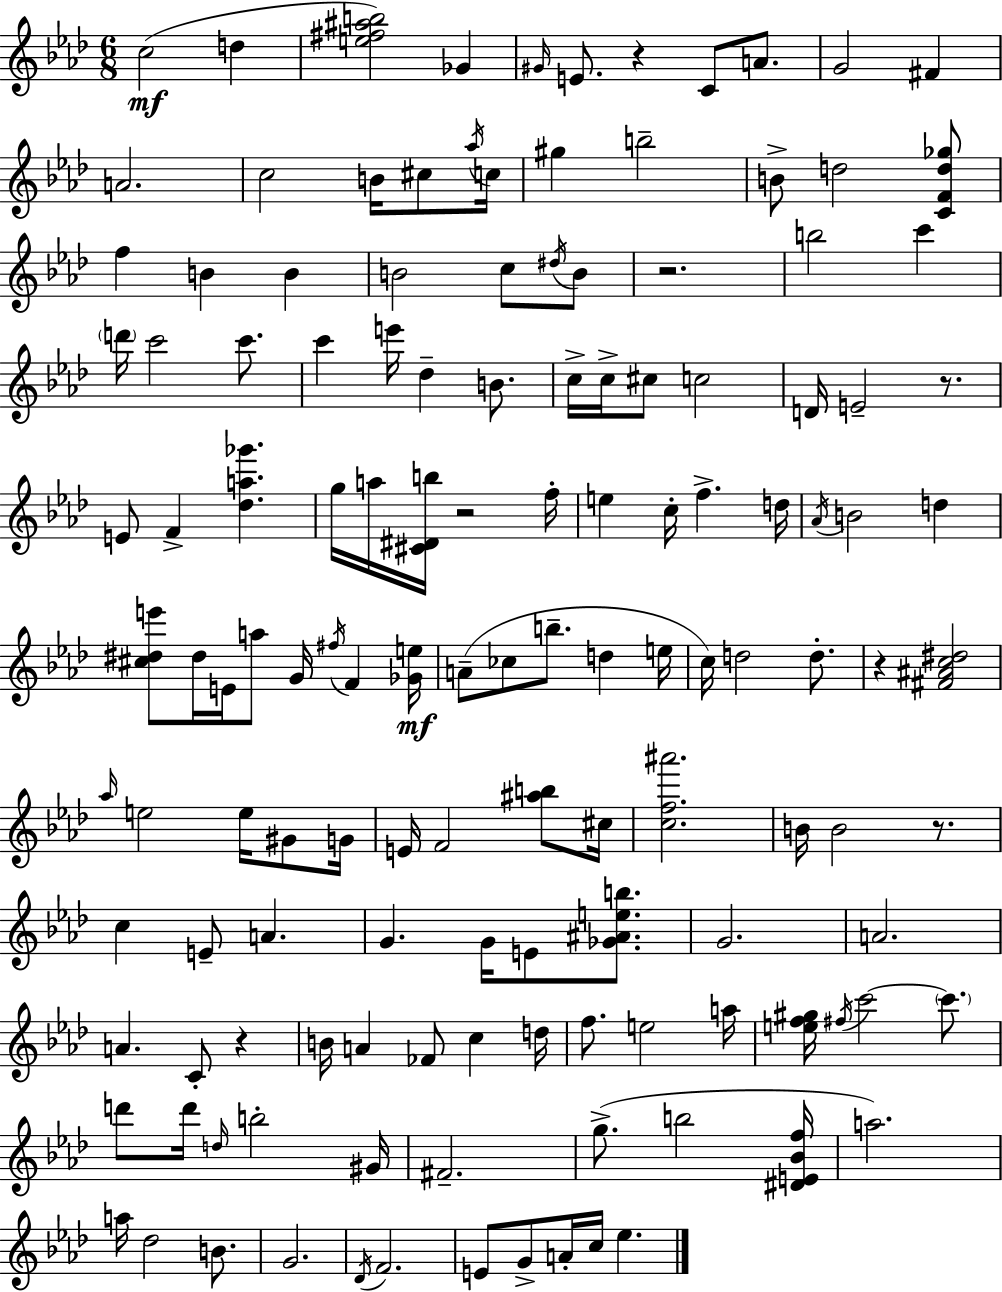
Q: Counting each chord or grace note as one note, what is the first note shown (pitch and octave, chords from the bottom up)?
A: C5